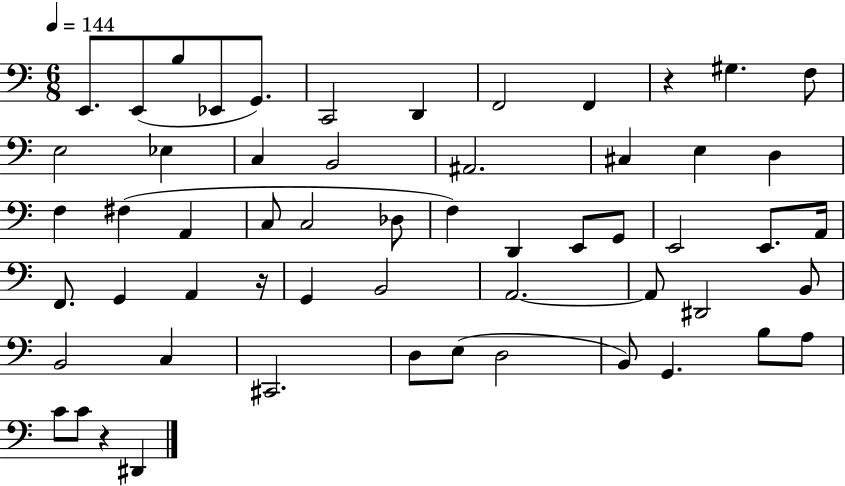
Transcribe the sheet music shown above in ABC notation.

X:1
T:
M:6/8
L:1/8
Q:1/4=144
K:C clef=bass
E,,3/2 (E,, B, _E,, G,,3/2) | C,,4 D,,2 | F,,4 F,,2 | z2 ^G,3 F, |
E,4 _E,2 | C,2 B,,4 | ^A,,6 | ^C,2 E,2 D,2 |
F,2 (^F,2 A,,2 | C, C,4 _D, | F,2) D,,2 E,, G,, | E,,4 E,,3/2 A,,/2 |
F,,3/2 G,,2 A,,2 z/2 | G,,2 B,,4 | A,,6- | A,, ^D,,4 B,, |
B,,4 C,2 | ^C,,6 | D, (E, D,4 | B,,) G,,3 B, A, |
C C z2 ^D,,2 |]